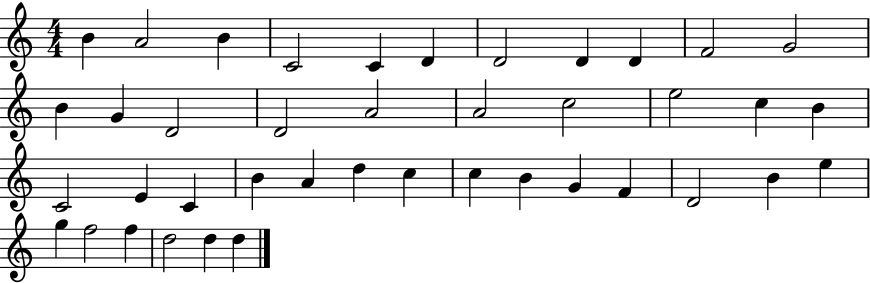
{
  \clef treble
  \numericTimeSignature
  \time 4/4
  \key c \major
  b'4 a'2 b'4 | c'2 c'4 d'4 | d'2 d'4 d'4 | f'2 g'2 | \break b'4 g'4 d'2 | d'2 a'2 | a'2 c''2 | e''2 c''4 b'4 | \break c'2 e'4 c'4 | b'4 a'4 d''4 c''4 | c''4 b'4 g'4 f'4 | d'2 b'4 e''4 | \break g''4 f''2 f''4 | d''2 d''4 d''4 | \bar "|."
}